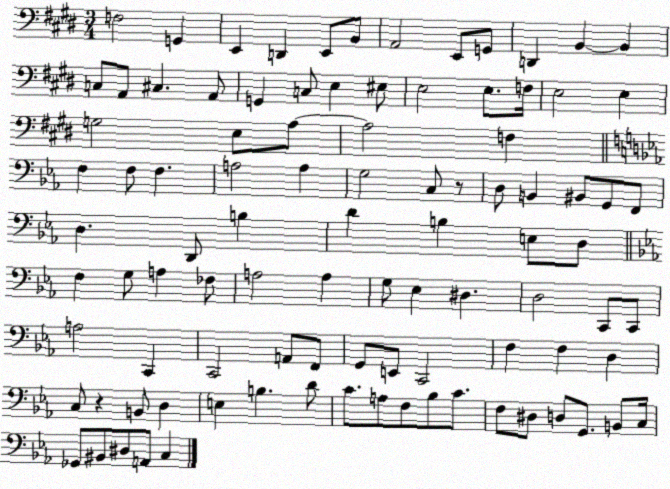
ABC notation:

X:1
T:
M:3/4
L:1/8
K:E clef=bass
=F,4 =G,,2 | E,,2 =D,,2 E,, B,, | A,,4 E,, =G,, | =D,,2 B,,2- B,,2 |
=C, A,, ^C,3 A,, | =G,,2 =C, E,2 ^E, | E,4 E,3/2 =F,/2 | E,4 E,2 |
=G,4 E, A,- | A,4 =F,2 ||
K:Eb clef=bass
F,2 F, F,3 | =A,4 =A,2 | G,4 C, z | D, =B,,2 ^B,, G,, F,, |
D,3 D,, =B,2 | D2 =B,2 =E, D, ||
K:Eb clef=bass
F,2 G, =A,2 _F, | =A,4 =A,2 | G, E,2 ^D,3 | D,4 C,, C,, |
=A,4 C,,2 | C,,4 =A,, F,, | G,, =E,, C,,4 | F,2 F,2 D,2 |
C, z2 =B,, D,2 | =E,2 =B,3 D | C3/2 =A, F, B, C3/2 | F, ^D, =D, G,,3/2 =B,, C,/2 |
_G,, ^B,, ^D, =A,, C,2 |]